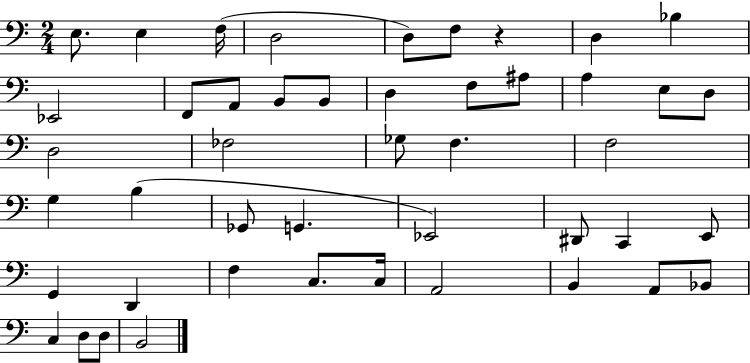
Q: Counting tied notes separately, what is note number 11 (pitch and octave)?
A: A2